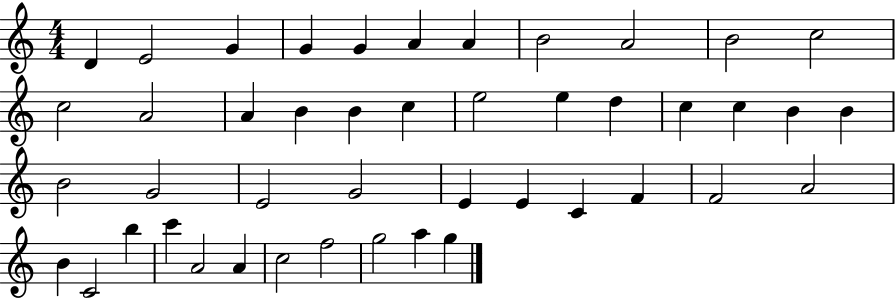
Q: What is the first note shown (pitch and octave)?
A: D4